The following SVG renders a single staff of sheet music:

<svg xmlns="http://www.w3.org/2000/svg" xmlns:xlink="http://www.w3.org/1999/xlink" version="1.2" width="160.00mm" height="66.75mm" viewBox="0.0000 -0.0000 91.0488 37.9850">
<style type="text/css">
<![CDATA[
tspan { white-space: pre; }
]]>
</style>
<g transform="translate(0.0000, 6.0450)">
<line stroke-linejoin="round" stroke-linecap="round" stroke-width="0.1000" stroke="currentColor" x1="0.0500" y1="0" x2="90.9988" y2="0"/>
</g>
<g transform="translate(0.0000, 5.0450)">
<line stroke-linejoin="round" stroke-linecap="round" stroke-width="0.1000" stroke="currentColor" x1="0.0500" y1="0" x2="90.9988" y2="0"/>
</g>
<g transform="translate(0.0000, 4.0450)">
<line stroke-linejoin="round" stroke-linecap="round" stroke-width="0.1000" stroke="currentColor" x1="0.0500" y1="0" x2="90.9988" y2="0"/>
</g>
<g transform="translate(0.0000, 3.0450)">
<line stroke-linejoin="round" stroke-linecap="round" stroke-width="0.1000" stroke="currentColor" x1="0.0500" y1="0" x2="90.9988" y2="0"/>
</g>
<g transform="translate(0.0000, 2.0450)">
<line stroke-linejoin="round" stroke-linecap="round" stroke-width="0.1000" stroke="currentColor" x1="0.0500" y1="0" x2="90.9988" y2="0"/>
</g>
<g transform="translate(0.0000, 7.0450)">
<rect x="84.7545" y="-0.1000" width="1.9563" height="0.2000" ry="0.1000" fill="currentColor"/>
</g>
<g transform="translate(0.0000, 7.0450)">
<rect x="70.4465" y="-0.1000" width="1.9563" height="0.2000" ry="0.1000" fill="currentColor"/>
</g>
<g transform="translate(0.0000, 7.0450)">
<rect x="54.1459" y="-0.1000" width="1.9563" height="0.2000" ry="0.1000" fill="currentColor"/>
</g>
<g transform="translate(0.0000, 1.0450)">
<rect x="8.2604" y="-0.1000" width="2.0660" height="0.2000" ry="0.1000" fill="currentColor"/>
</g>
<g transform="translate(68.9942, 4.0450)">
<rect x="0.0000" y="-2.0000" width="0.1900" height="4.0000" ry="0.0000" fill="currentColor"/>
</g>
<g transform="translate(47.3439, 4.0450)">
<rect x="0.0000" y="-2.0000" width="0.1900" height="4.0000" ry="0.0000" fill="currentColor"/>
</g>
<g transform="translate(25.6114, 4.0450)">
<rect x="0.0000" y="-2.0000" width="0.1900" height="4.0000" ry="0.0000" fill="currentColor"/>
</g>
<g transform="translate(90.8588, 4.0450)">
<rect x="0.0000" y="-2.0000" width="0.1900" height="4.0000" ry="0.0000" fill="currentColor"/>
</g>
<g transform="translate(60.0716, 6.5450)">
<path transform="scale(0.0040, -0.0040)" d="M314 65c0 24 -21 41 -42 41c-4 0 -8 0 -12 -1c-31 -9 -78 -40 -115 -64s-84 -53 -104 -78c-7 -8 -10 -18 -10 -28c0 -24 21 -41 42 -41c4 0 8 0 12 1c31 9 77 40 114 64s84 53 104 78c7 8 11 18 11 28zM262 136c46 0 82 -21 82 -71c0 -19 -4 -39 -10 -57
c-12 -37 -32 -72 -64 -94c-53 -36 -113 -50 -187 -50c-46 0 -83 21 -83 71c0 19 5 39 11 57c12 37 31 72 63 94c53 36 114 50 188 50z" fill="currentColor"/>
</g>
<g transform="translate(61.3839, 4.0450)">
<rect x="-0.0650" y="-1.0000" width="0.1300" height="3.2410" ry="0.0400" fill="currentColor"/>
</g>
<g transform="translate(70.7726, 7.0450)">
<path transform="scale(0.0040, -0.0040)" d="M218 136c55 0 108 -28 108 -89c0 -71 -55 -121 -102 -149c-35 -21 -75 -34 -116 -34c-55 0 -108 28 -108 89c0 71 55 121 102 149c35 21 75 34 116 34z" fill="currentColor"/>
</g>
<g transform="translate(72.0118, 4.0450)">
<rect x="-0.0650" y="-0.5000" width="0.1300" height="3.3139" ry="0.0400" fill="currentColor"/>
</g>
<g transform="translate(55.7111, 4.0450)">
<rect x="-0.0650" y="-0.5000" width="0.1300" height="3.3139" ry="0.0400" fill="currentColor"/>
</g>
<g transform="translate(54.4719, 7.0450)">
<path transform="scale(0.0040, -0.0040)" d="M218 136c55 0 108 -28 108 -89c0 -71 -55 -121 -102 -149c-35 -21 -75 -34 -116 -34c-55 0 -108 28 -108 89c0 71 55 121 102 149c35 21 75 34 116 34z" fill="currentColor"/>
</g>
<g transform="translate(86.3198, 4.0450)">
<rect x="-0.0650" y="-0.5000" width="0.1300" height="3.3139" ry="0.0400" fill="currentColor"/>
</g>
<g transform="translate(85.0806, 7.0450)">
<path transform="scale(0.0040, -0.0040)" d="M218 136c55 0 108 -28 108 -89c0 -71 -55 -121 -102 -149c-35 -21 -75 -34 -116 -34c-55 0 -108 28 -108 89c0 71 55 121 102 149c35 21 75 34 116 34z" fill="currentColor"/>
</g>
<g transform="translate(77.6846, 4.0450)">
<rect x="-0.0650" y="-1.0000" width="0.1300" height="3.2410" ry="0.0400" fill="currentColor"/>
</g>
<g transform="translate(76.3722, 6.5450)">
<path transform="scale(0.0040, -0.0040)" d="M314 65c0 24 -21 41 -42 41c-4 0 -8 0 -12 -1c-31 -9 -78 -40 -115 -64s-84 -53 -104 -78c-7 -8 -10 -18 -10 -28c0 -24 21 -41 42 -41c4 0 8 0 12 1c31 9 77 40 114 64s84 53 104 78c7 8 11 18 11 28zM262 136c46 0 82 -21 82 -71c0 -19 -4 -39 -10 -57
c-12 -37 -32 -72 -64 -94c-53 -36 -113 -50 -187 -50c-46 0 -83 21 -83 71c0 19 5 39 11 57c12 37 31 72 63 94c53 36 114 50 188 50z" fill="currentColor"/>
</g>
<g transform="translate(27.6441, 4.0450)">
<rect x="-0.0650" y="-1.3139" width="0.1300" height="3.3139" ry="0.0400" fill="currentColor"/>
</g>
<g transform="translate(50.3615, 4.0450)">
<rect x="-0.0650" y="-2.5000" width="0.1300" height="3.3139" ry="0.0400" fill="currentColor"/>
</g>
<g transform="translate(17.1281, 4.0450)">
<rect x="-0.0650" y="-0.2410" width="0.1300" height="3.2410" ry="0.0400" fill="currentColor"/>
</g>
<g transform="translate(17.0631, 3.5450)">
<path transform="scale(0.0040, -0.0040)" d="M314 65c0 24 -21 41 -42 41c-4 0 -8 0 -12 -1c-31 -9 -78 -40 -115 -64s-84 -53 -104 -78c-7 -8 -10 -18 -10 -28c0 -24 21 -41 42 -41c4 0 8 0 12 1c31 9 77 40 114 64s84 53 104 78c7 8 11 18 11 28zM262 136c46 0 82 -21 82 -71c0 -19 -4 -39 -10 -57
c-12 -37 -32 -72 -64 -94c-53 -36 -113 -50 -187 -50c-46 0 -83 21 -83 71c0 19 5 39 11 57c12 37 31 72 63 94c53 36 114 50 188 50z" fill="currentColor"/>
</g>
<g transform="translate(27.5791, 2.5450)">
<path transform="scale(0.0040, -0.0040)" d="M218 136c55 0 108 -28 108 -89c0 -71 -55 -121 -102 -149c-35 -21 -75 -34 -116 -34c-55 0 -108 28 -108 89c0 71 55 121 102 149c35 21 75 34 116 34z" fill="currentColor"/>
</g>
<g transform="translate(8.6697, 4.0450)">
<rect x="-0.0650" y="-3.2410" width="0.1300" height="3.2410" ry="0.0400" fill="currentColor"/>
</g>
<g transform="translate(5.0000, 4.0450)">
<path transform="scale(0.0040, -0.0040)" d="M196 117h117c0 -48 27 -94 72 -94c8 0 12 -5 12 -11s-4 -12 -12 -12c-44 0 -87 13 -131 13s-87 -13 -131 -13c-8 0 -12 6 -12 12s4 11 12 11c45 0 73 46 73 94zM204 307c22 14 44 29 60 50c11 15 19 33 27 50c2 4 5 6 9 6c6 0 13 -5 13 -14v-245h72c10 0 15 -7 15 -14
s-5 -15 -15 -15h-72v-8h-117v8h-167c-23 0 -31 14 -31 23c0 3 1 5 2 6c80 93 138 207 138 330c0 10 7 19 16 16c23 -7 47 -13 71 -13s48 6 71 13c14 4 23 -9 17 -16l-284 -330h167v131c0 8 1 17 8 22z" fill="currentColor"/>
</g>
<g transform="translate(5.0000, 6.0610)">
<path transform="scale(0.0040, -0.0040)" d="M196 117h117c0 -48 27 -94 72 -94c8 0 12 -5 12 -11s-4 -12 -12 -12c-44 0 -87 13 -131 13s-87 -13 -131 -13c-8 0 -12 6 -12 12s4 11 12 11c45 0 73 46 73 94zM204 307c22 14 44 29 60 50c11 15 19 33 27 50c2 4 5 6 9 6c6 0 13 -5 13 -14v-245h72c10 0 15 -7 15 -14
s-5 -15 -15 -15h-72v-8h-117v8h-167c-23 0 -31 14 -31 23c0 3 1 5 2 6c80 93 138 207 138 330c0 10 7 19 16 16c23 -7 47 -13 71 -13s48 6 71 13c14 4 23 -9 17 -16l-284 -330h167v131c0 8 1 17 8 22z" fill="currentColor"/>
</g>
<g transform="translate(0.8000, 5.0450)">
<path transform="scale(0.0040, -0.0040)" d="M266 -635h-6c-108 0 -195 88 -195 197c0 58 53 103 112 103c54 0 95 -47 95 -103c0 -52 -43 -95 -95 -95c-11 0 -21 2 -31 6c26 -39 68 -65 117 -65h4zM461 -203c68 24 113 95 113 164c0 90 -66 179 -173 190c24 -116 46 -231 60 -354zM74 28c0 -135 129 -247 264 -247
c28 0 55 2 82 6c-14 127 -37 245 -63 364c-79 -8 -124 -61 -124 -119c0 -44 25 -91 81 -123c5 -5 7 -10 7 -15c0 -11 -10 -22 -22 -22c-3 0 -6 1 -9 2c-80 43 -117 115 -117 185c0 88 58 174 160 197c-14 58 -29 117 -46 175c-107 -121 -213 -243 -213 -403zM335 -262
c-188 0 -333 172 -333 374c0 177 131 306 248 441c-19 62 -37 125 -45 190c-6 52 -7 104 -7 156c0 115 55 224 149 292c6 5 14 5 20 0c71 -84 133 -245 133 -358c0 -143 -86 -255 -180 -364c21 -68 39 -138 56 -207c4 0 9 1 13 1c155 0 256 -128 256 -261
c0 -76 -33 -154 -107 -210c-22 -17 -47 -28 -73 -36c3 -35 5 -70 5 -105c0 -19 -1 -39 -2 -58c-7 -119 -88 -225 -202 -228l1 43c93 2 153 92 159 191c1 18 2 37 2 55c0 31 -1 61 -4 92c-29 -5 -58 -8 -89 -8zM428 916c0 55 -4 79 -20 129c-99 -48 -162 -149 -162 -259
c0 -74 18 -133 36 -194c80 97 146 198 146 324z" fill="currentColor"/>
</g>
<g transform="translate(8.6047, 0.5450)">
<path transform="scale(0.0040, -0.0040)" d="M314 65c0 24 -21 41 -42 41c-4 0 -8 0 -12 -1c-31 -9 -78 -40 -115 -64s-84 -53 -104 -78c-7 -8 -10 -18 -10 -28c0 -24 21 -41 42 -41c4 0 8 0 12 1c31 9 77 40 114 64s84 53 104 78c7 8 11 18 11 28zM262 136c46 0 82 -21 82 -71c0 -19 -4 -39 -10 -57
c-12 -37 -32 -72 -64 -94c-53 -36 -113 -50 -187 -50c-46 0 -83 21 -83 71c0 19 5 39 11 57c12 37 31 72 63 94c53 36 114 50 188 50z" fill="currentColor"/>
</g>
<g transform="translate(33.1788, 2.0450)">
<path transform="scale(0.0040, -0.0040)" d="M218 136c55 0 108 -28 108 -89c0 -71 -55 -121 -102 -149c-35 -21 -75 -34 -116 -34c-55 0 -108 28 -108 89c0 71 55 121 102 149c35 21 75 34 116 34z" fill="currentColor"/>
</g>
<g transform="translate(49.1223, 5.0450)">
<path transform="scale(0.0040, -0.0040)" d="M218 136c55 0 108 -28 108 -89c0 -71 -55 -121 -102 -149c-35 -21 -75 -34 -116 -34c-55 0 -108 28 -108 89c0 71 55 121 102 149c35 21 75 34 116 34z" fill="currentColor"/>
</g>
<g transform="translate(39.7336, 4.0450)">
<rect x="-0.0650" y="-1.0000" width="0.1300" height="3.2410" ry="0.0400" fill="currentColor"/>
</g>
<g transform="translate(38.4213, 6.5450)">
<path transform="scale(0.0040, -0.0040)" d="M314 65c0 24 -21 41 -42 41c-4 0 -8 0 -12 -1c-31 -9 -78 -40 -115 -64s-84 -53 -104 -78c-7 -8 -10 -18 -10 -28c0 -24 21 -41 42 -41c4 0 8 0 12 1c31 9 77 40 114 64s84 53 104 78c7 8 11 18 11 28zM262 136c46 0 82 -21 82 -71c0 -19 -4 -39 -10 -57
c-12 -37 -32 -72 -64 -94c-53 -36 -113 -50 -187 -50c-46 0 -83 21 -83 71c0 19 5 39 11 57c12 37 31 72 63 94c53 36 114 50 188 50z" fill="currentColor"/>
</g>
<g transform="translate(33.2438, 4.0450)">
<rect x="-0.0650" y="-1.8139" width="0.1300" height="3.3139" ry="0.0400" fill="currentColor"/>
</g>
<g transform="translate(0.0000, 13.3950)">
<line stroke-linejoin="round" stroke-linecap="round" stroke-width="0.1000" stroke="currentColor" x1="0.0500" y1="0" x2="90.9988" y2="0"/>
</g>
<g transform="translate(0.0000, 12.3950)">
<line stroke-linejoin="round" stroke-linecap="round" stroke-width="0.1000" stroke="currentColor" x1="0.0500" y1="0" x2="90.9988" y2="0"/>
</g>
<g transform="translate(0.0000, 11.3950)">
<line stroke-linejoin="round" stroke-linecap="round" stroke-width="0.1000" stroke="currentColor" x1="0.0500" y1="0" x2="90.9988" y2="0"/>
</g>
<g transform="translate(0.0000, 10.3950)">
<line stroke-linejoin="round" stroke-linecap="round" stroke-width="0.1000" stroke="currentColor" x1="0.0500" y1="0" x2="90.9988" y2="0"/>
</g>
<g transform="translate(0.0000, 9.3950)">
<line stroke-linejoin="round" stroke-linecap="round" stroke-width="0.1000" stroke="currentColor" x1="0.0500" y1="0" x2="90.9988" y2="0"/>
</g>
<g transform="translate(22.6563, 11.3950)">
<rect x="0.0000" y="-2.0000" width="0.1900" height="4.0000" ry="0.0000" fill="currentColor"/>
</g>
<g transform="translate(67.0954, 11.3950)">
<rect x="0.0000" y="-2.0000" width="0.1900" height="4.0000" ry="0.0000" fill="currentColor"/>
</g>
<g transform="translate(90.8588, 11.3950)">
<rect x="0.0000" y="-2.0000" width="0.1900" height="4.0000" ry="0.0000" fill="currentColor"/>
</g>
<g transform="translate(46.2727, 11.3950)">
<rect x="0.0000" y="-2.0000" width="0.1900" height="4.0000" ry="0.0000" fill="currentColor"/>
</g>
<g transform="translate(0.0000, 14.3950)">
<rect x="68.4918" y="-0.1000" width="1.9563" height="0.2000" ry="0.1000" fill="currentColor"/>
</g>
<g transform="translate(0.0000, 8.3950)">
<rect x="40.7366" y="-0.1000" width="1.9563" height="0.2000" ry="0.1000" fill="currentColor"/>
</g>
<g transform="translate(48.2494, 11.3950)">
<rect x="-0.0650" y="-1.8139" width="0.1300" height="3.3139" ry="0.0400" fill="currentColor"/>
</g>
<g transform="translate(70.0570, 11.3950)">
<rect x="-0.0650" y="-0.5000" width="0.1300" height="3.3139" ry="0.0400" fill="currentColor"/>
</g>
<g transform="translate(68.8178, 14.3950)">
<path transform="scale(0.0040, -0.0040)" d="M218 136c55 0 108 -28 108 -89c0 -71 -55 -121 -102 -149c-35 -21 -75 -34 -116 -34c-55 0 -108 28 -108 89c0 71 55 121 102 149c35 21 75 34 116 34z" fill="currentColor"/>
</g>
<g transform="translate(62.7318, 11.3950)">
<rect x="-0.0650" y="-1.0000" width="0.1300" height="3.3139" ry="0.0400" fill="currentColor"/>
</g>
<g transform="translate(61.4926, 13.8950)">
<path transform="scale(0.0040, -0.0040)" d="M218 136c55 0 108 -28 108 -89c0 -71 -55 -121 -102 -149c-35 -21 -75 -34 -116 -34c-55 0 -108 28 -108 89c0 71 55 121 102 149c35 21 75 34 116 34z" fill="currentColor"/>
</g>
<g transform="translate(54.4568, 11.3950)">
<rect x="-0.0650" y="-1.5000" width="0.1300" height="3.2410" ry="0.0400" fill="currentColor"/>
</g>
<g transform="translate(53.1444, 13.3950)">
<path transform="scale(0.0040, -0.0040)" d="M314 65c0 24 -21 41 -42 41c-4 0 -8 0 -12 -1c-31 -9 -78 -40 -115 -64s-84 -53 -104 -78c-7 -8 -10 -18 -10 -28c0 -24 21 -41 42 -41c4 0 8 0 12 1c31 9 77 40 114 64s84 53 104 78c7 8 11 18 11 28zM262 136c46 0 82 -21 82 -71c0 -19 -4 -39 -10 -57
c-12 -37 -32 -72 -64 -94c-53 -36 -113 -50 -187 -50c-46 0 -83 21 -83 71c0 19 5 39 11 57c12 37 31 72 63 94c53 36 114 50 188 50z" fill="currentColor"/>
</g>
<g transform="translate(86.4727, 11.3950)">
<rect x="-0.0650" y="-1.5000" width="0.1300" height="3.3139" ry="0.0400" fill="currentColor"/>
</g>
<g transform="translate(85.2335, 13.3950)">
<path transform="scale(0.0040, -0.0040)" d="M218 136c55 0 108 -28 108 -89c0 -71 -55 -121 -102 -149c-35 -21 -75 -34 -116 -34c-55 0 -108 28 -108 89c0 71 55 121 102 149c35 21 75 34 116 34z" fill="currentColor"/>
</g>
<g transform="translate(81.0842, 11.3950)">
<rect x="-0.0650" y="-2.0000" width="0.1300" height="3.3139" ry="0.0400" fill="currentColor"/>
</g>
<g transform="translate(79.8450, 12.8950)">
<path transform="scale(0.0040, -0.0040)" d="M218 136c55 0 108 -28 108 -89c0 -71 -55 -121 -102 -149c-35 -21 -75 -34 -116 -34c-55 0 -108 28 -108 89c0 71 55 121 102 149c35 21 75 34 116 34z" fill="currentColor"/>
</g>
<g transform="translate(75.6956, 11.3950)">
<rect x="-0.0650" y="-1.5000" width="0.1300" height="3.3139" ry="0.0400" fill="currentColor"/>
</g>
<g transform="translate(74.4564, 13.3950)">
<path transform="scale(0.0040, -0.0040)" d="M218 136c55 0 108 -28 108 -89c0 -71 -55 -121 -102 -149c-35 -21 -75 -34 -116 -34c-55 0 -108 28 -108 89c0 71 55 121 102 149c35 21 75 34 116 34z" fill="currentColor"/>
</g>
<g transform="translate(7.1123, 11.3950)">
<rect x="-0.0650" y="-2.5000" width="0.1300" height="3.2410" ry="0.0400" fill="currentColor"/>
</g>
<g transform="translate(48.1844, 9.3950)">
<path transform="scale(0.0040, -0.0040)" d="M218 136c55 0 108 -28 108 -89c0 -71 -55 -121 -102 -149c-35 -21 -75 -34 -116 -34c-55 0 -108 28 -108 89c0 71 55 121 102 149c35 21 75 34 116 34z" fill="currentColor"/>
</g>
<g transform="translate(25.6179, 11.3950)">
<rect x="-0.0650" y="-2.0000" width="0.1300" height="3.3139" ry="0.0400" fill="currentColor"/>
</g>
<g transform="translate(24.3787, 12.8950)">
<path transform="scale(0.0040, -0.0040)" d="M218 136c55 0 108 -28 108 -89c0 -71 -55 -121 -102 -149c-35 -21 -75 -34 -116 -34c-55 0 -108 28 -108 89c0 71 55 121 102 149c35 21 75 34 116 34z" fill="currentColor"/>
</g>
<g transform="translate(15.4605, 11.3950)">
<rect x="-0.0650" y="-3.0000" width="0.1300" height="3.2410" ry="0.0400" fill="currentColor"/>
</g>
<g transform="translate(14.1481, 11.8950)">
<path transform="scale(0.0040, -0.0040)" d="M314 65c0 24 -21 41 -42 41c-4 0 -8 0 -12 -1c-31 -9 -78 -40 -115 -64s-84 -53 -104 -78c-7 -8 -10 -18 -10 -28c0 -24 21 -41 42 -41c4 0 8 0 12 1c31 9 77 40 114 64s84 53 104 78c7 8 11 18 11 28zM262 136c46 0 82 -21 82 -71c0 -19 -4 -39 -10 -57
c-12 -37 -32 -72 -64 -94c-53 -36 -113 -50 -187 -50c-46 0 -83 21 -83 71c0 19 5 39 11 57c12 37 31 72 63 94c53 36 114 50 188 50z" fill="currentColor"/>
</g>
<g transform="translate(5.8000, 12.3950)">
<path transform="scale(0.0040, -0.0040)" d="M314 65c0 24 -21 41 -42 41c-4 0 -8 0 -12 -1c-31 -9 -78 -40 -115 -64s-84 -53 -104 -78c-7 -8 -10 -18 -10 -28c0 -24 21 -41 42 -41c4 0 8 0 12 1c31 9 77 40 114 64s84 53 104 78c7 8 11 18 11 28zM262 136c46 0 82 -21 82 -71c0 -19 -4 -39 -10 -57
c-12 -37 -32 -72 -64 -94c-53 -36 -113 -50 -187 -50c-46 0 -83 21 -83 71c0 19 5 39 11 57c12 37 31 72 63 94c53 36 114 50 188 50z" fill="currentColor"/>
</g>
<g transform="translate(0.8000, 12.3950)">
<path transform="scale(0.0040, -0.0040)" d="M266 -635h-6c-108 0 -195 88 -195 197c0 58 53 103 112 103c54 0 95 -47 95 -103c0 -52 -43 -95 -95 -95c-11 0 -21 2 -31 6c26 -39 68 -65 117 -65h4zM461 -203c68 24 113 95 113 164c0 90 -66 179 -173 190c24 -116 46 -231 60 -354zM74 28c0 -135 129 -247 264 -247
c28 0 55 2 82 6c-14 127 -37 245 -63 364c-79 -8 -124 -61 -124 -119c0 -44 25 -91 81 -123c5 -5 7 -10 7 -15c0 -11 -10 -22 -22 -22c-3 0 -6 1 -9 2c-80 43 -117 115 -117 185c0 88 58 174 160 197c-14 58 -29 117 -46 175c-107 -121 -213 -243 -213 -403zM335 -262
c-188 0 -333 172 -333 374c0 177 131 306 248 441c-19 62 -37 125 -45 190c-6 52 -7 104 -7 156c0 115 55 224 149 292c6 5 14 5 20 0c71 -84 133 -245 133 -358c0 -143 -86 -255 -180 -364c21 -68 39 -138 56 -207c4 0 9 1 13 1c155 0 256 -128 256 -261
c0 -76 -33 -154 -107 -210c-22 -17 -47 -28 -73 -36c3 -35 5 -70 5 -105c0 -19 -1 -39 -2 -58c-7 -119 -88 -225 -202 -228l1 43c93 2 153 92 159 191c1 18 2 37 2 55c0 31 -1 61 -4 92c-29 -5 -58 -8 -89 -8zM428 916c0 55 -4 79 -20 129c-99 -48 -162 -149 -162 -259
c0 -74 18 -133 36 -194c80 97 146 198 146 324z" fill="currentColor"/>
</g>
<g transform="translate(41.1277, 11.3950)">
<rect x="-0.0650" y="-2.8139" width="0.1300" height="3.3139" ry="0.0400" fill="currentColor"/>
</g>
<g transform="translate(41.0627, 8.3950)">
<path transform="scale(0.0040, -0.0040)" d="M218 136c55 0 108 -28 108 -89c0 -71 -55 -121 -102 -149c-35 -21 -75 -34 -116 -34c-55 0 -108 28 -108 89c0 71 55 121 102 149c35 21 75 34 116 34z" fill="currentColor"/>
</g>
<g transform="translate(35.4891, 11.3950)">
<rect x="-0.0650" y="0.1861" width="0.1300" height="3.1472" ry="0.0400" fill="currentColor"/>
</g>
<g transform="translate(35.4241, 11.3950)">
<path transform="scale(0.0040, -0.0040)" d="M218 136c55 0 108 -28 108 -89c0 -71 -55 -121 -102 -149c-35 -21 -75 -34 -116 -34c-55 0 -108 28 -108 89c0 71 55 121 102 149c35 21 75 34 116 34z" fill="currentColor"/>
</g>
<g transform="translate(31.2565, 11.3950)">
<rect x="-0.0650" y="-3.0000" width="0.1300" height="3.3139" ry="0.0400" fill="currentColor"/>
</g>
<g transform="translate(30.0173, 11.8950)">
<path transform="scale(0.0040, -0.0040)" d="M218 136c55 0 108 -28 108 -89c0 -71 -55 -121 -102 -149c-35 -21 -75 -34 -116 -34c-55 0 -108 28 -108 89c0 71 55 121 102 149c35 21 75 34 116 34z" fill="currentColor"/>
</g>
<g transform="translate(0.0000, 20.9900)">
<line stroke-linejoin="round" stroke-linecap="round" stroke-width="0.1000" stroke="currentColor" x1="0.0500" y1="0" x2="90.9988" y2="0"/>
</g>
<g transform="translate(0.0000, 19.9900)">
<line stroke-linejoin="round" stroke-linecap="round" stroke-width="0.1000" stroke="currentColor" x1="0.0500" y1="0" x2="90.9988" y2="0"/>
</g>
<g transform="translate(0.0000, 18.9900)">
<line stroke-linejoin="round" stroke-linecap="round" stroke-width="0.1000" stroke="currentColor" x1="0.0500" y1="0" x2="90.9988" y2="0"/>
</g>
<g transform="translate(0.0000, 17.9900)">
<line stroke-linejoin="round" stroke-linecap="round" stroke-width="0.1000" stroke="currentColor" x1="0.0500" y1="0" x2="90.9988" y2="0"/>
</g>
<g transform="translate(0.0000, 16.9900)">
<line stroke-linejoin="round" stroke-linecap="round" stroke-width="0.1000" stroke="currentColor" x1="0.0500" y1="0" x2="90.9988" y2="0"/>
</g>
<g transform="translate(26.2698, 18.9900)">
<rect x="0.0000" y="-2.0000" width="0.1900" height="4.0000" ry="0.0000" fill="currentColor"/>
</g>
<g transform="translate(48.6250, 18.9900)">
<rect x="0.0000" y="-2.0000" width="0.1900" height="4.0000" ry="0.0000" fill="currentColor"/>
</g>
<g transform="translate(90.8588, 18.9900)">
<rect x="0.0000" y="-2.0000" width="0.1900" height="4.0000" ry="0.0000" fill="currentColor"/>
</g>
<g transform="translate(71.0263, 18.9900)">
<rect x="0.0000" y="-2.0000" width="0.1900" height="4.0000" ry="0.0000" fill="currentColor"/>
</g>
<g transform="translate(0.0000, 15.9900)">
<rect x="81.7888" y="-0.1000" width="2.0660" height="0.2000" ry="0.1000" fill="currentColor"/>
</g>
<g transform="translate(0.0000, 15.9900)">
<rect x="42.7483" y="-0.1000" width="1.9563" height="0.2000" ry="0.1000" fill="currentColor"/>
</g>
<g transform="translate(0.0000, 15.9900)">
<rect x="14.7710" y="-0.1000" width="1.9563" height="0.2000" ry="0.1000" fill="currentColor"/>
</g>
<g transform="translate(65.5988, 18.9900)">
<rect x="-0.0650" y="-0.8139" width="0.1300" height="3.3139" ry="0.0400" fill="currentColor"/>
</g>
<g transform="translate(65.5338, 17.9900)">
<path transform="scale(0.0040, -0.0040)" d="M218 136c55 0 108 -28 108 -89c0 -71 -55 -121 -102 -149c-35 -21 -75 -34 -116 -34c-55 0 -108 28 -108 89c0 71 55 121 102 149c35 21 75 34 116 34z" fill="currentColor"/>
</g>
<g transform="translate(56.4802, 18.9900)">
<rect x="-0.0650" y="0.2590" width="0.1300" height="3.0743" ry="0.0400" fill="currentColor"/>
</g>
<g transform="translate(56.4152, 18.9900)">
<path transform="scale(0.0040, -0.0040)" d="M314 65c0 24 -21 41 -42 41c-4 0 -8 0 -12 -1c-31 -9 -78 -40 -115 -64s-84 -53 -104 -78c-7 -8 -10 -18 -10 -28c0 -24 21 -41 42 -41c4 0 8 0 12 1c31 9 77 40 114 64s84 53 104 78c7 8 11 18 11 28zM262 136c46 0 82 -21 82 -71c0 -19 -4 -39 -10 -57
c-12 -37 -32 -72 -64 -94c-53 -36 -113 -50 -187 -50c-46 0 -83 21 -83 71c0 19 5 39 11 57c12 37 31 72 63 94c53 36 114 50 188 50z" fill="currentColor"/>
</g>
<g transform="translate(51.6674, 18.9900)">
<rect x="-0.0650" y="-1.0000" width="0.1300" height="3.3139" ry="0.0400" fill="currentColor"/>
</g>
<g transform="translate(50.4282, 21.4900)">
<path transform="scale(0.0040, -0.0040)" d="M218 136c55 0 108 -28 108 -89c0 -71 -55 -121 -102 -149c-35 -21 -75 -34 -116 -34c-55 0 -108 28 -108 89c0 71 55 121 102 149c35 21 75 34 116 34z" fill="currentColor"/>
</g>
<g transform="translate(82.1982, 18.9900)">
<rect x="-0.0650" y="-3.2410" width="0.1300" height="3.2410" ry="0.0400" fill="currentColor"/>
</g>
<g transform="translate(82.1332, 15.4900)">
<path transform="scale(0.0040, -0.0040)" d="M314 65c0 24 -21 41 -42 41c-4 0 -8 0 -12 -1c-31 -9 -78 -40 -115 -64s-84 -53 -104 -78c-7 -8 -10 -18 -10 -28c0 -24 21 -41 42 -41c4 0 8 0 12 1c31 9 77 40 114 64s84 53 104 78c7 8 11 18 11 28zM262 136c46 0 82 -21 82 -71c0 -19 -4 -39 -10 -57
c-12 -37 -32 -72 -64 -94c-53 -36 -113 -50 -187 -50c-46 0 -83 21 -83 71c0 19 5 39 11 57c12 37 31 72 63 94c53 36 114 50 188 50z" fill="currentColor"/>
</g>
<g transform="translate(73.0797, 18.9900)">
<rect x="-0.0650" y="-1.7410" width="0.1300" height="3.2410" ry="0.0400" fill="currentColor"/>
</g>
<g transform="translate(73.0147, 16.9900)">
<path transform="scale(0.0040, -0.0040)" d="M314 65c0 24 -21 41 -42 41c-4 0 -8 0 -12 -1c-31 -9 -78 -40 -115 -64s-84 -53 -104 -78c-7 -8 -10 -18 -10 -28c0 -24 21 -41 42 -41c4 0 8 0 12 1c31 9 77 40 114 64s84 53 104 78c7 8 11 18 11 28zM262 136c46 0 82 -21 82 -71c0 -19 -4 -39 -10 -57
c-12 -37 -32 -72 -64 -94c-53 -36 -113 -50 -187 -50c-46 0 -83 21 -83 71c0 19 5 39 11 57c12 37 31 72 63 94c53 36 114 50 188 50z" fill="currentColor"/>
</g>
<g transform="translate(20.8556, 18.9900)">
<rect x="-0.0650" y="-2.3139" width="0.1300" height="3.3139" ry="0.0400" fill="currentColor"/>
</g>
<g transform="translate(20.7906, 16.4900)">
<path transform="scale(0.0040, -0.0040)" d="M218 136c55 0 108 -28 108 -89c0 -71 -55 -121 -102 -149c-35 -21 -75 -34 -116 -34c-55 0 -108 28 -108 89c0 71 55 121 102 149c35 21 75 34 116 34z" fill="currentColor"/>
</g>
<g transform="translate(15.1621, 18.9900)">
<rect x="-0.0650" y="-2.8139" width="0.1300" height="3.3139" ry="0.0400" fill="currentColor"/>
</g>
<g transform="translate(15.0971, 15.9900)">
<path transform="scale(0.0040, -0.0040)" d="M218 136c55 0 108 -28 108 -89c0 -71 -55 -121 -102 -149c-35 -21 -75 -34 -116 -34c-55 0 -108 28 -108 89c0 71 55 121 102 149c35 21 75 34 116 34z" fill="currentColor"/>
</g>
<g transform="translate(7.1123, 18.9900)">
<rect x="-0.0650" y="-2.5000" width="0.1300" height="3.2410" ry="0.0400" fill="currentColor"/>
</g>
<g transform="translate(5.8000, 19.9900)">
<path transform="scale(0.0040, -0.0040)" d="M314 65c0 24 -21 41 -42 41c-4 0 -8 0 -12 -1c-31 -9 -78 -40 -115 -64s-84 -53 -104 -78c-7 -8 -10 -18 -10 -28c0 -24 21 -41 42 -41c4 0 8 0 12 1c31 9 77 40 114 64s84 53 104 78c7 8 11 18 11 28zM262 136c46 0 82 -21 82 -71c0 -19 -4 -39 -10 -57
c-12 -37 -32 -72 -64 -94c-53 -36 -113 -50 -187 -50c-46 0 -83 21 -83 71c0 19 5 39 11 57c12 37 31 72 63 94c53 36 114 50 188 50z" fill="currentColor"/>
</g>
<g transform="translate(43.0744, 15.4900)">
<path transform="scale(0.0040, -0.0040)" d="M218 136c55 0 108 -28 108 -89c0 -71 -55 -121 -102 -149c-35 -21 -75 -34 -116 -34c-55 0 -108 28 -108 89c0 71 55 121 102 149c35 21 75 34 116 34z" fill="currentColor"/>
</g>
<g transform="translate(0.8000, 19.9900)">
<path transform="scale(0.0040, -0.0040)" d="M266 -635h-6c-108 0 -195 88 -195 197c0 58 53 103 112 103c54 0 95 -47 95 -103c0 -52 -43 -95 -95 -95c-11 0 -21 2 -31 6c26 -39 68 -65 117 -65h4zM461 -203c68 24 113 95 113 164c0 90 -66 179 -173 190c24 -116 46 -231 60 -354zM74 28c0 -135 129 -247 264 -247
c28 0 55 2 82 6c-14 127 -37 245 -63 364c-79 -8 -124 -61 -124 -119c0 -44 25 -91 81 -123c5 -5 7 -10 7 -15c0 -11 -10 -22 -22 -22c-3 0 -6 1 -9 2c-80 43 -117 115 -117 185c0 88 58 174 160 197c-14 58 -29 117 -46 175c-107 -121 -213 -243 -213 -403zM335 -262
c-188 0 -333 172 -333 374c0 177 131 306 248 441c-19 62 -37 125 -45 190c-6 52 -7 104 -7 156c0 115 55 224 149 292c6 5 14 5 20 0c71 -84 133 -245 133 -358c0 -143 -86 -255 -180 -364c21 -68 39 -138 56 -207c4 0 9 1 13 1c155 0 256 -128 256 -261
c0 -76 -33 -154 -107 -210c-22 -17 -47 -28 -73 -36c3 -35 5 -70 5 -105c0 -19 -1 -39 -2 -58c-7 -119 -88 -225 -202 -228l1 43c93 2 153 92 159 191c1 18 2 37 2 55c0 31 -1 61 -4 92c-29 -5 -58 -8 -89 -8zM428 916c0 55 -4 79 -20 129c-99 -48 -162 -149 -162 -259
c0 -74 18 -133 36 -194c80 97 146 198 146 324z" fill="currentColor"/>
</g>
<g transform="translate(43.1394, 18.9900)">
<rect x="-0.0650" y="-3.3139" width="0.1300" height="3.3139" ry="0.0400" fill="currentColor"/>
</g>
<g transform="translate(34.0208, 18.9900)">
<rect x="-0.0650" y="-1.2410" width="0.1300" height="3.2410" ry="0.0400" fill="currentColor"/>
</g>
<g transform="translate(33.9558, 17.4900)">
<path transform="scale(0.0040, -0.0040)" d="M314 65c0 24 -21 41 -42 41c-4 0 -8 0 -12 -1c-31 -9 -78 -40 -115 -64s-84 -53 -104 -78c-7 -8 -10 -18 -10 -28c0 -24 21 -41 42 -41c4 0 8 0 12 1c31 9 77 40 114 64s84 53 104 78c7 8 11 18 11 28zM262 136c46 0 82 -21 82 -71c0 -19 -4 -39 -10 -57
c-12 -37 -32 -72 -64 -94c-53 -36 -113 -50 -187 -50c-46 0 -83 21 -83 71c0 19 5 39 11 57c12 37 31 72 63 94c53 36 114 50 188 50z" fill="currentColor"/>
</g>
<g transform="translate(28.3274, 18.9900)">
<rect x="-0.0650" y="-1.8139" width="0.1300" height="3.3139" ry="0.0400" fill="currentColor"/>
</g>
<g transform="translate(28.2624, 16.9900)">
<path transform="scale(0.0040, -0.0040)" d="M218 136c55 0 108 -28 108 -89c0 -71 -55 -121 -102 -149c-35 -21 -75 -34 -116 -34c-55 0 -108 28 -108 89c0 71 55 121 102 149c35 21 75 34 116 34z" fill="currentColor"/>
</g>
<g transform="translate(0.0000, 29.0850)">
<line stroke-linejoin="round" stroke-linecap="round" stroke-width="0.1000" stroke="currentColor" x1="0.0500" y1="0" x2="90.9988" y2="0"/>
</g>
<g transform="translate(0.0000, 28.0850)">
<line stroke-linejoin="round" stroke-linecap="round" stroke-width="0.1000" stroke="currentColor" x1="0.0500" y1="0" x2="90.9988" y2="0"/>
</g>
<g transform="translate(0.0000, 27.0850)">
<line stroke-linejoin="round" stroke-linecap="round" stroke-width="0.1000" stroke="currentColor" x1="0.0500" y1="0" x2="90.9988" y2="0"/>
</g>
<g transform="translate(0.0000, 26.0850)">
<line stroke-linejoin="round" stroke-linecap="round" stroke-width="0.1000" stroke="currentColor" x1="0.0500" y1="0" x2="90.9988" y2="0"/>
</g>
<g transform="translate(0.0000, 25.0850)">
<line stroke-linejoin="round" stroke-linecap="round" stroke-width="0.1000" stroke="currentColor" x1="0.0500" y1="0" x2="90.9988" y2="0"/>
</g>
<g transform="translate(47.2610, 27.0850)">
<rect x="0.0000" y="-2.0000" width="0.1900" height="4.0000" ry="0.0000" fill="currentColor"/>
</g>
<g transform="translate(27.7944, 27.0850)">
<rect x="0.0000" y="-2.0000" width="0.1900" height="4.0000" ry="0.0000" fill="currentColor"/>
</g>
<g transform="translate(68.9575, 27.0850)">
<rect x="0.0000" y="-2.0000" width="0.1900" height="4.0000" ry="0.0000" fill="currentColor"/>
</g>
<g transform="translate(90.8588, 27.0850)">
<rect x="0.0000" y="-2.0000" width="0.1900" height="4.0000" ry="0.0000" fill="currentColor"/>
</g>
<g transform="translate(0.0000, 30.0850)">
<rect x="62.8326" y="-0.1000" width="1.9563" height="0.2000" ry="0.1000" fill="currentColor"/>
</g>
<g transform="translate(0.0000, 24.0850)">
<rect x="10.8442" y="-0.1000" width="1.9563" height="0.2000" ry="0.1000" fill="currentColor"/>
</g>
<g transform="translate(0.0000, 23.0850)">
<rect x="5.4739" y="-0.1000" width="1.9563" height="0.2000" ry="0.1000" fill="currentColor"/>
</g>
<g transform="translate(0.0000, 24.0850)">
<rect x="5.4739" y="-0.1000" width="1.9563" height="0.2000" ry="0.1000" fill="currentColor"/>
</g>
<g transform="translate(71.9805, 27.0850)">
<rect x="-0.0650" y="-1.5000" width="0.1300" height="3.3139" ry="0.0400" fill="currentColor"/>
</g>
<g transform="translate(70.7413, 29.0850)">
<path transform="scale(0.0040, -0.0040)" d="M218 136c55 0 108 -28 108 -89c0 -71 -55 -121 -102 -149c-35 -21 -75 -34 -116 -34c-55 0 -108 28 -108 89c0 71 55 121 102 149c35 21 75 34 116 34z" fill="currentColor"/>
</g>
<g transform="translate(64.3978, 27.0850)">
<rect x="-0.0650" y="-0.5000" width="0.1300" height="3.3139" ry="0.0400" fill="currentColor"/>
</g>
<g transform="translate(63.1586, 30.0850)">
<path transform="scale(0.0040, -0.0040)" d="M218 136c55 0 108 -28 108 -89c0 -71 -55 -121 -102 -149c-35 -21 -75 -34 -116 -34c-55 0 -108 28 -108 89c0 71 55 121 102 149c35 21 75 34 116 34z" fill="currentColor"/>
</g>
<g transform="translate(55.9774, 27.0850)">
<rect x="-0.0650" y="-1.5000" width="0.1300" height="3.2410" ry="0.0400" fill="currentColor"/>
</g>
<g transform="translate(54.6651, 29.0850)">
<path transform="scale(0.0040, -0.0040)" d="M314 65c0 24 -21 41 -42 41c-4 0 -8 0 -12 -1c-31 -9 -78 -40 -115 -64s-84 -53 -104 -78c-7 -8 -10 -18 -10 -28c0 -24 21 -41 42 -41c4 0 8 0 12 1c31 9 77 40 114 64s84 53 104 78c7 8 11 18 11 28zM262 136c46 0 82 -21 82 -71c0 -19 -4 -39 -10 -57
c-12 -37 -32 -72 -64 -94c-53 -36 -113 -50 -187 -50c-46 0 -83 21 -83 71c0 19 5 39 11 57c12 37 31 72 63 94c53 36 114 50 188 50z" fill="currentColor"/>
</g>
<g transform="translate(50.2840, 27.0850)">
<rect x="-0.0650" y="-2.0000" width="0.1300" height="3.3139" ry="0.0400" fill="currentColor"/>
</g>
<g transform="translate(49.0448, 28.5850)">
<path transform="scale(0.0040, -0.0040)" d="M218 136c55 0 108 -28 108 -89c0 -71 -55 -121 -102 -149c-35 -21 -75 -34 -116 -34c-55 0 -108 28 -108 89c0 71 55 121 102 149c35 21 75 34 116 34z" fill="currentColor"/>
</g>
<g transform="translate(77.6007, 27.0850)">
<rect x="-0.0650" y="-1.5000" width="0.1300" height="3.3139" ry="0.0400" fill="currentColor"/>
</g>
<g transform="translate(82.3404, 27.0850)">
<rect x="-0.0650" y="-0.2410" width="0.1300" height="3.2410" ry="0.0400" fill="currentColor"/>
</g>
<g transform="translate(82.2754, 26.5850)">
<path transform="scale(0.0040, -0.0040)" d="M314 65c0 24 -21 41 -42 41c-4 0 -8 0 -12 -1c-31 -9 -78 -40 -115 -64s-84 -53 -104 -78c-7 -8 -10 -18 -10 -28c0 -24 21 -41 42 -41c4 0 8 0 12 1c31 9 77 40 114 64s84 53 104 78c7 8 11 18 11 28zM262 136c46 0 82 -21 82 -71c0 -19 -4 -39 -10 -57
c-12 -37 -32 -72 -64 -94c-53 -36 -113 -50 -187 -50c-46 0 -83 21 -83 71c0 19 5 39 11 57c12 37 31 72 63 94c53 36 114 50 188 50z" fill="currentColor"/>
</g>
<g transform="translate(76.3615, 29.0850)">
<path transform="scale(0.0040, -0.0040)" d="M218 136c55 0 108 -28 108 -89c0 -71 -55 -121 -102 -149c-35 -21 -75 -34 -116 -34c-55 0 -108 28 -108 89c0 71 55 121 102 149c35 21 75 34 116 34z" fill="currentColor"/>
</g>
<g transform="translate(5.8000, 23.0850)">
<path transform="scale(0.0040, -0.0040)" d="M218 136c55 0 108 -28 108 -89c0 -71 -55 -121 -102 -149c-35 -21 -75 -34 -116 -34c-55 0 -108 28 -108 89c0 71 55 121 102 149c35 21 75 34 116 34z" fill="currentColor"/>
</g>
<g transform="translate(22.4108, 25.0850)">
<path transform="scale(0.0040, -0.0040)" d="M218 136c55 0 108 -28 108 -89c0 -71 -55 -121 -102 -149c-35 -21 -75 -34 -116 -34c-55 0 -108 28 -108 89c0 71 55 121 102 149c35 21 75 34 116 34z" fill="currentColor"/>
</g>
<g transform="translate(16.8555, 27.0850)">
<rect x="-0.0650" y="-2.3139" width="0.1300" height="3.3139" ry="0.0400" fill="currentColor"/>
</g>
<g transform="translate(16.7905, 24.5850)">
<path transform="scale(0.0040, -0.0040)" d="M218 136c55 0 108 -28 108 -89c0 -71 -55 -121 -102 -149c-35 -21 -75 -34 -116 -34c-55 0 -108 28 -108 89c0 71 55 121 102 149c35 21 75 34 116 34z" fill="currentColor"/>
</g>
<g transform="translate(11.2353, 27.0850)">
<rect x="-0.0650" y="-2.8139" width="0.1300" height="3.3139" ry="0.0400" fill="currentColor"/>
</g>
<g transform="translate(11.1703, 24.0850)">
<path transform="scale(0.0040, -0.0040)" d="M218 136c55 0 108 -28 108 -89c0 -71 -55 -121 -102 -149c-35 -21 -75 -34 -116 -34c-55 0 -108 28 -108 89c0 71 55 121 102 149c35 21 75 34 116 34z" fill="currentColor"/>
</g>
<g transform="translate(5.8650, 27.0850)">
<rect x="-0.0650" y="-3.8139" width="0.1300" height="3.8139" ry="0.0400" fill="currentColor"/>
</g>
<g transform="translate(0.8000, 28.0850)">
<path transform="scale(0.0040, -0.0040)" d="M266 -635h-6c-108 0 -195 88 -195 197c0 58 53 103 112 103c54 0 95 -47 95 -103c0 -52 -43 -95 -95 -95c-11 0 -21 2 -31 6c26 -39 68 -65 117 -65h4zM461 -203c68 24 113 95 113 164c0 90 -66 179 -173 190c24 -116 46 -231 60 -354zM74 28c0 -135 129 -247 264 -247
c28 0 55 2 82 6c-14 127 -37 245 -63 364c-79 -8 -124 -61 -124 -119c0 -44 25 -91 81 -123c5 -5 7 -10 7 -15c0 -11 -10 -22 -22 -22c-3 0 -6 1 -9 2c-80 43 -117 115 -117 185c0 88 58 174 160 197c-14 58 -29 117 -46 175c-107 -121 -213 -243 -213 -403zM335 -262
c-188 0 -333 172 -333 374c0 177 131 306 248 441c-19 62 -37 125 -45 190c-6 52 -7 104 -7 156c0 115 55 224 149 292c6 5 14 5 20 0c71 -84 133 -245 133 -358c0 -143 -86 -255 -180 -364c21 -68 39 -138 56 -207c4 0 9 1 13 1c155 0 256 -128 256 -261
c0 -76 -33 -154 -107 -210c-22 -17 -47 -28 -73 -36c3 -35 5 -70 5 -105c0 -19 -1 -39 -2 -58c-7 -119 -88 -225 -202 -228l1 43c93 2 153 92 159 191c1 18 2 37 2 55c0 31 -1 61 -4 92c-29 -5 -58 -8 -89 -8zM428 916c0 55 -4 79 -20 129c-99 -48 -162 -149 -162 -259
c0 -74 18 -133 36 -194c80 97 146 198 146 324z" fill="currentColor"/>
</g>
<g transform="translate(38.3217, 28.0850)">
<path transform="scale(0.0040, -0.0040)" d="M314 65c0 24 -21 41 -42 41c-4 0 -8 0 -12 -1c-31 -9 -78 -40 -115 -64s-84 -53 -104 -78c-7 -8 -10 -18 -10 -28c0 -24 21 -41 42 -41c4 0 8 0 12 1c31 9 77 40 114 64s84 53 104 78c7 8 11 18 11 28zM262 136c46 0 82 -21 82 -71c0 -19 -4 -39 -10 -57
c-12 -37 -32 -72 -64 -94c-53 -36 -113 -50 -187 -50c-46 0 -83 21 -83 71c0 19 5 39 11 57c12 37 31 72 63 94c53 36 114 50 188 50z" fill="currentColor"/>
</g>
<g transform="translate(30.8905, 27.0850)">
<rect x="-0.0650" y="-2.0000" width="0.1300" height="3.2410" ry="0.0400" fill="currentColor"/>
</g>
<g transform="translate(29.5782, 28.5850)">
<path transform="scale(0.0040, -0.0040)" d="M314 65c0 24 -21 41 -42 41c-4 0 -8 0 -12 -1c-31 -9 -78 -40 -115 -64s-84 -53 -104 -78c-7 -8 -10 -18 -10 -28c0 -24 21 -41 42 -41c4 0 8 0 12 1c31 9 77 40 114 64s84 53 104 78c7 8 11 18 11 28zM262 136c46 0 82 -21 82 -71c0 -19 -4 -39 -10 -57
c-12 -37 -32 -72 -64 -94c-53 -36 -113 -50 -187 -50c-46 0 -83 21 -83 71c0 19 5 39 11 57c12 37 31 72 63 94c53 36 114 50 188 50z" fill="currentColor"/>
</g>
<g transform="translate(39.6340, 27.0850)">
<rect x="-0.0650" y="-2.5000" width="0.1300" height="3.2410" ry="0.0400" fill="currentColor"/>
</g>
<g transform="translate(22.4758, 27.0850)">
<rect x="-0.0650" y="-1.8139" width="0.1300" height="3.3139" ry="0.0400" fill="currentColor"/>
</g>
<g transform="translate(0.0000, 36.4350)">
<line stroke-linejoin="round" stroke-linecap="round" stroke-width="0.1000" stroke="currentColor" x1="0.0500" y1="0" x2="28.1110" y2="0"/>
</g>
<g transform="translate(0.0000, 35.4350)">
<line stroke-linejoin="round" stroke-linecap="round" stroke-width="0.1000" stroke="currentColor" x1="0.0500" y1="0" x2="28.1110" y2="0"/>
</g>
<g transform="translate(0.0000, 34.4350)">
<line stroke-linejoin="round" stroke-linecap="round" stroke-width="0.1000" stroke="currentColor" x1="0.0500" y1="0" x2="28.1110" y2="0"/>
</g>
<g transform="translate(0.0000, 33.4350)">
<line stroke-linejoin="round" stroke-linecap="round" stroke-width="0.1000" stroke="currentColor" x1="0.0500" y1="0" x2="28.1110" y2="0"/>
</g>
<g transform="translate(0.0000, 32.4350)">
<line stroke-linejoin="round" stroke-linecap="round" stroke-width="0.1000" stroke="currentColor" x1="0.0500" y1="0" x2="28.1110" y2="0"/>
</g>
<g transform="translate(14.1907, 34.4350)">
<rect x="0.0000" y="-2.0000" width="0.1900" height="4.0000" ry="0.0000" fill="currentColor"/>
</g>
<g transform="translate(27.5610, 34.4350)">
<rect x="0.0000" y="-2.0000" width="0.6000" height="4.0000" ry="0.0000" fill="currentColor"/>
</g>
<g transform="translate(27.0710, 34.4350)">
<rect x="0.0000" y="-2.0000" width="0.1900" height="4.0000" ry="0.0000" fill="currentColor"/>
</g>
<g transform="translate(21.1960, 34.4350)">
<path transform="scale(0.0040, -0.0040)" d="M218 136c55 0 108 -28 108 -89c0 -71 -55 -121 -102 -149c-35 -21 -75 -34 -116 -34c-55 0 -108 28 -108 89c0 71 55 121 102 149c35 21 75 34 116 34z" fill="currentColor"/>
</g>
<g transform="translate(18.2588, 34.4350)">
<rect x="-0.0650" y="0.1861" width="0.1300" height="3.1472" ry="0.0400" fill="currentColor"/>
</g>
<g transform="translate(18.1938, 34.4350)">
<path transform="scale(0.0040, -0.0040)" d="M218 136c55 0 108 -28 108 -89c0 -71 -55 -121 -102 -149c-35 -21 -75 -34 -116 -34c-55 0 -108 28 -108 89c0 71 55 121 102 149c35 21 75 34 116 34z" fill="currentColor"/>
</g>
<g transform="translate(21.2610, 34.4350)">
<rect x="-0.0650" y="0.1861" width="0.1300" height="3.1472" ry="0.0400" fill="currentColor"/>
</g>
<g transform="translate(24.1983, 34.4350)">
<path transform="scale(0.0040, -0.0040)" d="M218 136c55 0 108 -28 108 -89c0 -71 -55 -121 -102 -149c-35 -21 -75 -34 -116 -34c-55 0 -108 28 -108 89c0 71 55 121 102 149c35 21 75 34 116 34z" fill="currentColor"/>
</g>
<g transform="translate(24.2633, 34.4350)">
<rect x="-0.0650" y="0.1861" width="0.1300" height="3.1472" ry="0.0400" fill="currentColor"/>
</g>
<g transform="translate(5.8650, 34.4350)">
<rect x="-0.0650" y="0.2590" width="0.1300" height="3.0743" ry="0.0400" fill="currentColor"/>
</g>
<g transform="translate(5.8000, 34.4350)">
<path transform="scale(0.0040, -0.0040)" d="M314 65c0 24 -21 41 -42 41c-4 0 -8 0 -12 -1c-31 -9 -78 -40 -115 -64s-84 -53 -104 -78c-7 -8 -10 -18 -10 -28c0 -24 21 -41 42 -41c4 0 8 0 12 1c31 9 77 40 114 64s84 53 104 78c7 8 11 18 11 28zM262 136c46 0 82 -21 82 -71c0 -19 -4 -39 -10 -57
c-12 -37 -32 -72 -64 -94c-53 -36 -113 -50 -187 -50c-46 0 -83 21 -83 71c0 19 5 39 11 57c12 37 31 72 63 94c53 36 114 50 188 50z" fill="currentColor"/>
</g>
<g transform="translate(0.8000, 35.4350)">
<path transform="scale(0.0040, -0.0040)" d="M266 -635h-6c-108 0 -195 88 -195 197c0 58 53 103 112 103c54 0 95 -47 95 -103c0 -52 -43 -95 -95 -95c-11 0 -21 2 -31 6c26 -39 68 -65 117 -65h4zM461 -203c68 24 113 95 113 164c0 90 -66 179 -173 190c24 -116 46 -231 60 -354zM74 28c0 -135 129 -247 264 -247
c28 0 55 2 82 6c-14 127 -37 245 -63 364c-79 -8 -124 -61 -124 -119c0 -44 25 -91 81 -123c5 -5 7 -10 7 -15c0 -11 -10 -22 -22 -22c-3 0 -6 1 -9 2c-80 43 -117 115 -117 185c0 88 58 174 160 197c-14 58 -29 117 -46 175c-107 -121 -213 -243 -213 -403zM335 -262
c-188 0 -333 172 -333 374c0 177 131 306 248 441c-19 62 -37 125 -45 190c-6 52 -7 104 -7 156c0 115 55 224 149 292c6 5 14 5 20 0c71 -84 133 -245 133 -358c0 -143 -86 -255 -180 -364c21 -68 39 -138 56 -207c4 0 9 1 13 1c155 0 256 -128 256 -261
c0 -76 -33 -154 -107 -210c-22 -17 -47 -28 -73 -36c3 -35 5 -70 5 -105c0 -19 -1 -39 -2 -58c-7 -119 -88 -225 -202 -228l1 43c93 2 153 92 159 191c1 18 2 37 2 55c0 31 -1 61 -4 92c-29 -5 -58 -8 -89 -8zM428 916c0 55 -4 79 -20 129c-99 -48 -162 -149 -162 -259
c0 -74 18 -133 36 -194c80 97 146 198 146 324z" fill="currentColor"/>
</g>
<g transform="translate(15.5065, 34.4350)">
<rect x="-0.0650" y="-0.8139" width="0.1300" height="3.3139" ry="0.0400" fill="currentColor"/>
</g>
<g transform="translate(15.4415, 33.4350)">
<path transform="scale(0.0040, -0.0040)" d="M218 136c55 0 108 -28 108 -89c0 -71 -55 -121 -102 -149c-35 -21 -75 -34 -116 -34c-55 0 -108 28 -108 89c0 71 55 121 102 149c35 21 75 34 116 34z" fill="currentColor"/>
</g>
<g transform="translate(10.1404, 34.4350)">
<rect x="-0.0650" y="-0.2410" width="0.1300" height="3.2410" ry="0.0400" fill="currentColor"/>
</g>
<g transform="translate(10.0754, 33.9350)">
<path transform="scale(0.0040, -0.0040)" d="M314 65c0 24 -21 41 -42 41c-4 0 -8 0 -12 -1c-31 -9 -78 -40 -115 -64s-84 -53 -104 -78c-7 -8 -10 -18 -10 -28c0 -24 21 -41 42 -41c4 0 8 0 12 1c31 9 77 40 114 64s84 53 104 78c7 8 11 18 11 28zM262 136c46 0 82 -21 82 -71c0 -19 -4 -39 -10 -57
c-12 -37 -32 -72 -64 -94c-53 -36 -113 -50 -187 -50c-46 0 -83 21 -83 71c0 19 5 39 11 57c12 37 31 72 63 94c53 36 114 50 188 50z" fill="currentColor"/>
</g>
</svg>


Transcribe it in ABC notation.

X:1
T:
M:4/4
L:1/8
K:C
b4 c4 | e2 f2 D4 | G2 C2 D4 | C2 D4 C2 |
G4 A4 | F2 A2 B2 a2 | f2 E4 D2 | C2 E2 F2 E2 |
G4 a2 g2 | f2 e4 b2 | D2 B4 d2 | f4 b4 |
c'2 a2 g2 f2 | F4 G4 | F2 E4 C2 | E2 E2 c4 |
B4 c4 | d2 B2 B2 B2 |]